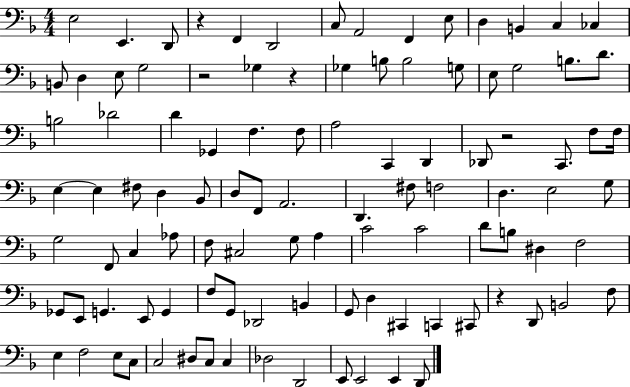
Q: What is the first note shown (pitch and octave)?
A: E3